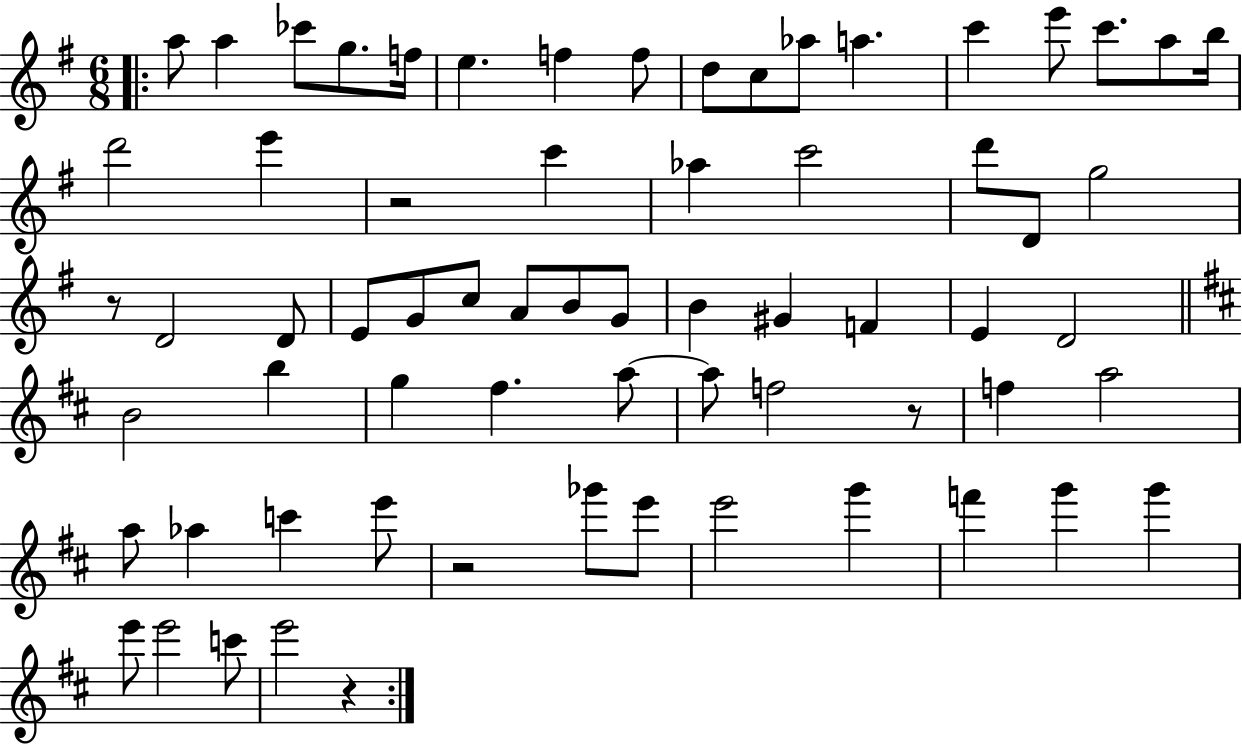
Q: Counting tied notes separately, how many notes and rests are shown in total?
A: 67